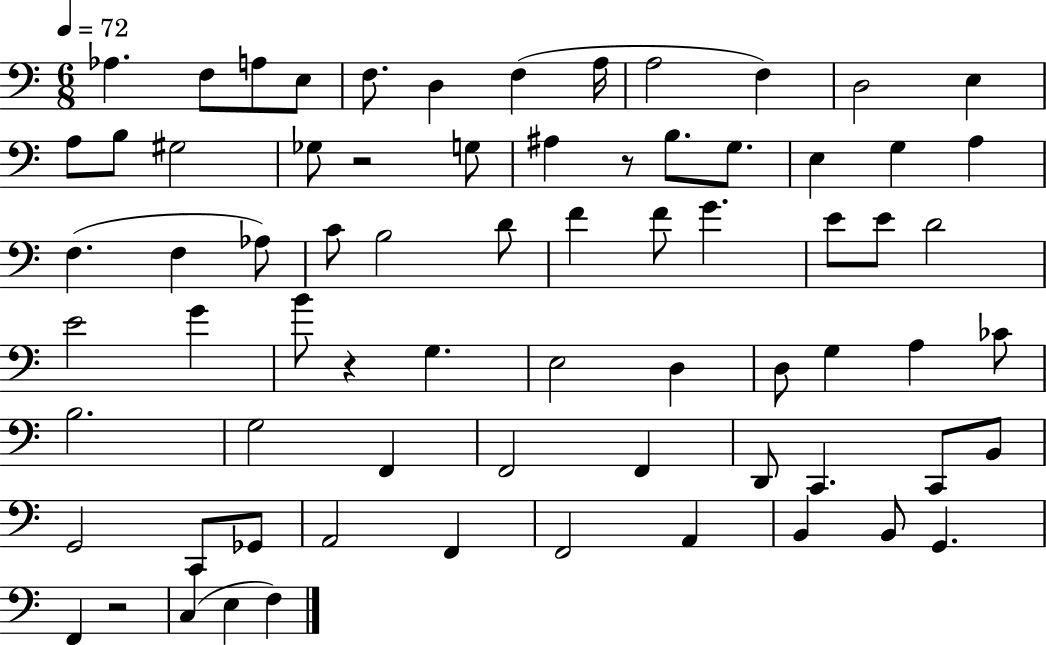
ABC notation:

X:1
T:
M:6/8
L:1/8
Q:1/4=72
K:C clef=bass
_A,3 F, =A, E, | F,3/2 D,2 (F,2 A,/2 | A,4 F,2) | D,4 E,2 |
A, B, ^G,4 | _G, z4 =G, | ^A,2 z B,3/2 G,3/2 | E,2 G,2 A,2 |
(F,3 F,2 _A,) | C B,4 D | F2 F G3 | E E D4 |
E4 G2 | B z2 G,3 | E,4 D,2 | D, G,2 A,2 _C |
B,6 | G,4 F,,2 | F,,4 F,,2 | D,, C,,3 C,, B,, |
G,,4 C,, _G,, | A,,4 F,,2 | F,,4 A,,2 | B,,2 B,, G,,3 |
F,,2 z4 | (C,2 E,2 F,2) |]